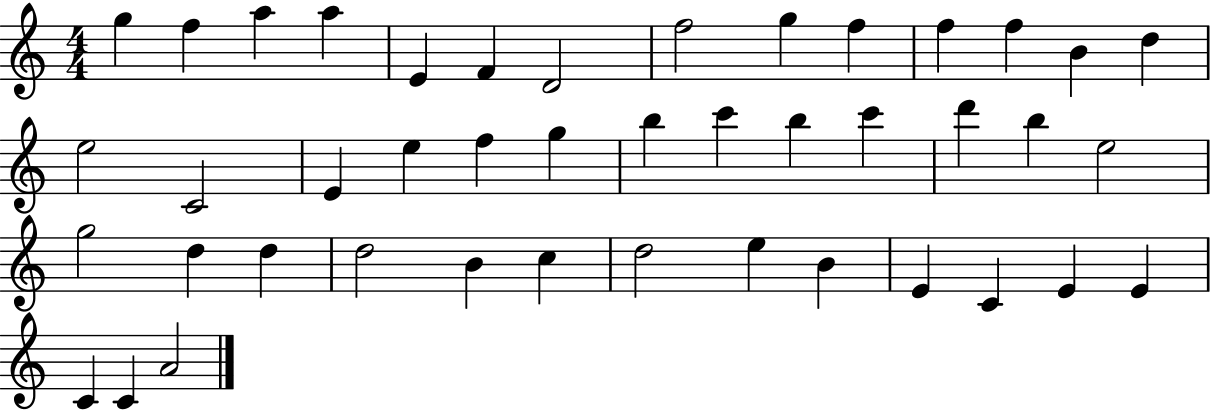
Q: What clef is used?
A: treble